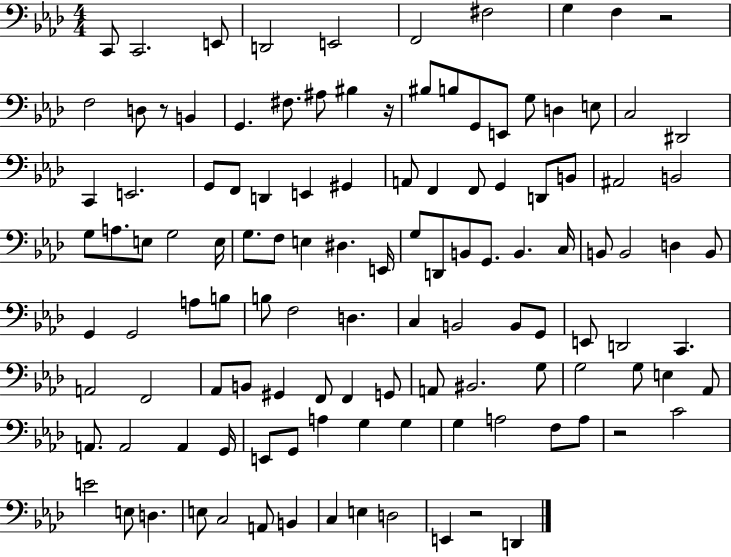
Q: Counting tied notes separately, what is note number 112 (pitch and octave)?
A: E3